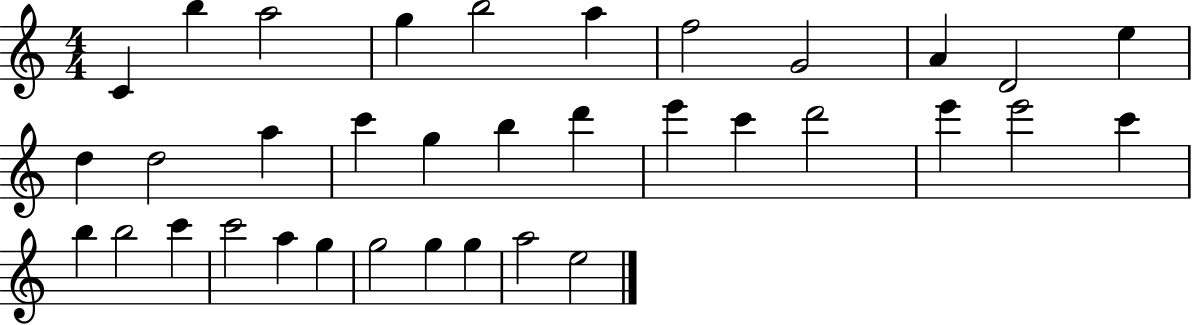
C4/q B5/q A5/h G5/q B5/h A5/q F5/h G4/h A4/q D4/h E5/q D5/q D5/h A5/q C6/q G5/q B5/q D6/q E6/q C6/q D6/h E6/q E6/h C6/q B5/q B5/h C6/q C6/h A5/q G5/q G5/h G5/q G5/q A5/h E5/h